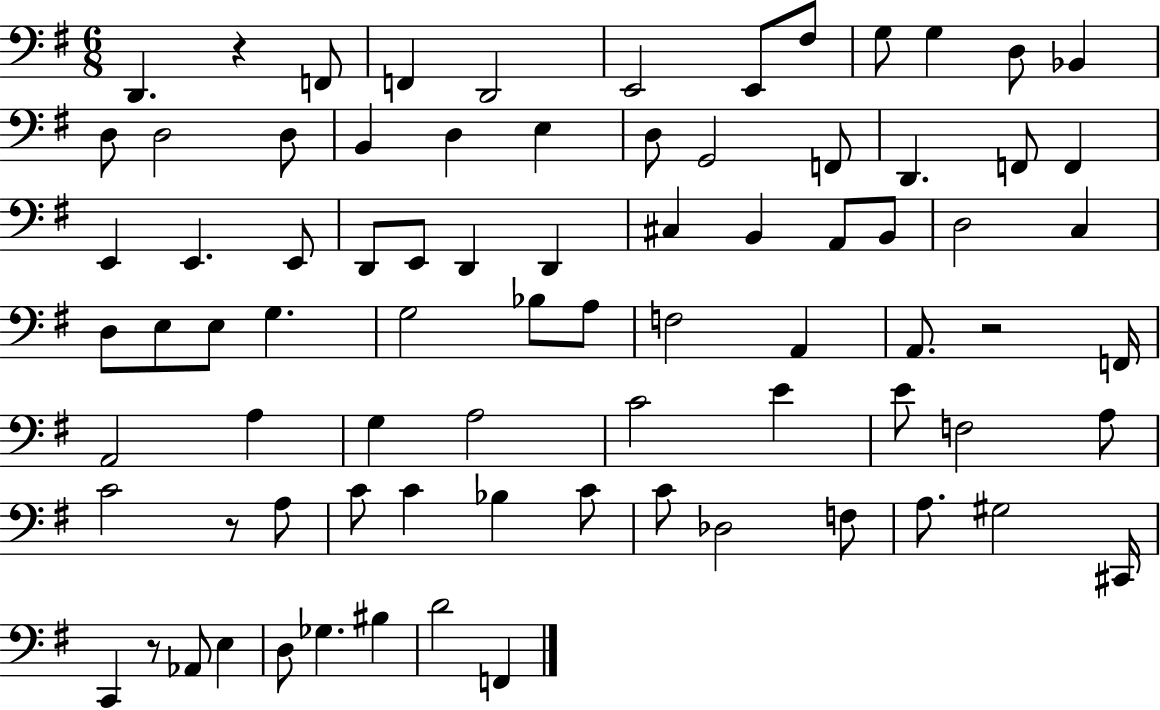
X:1
T:
M:6/8
L:1/8
K:G clef=bass
D,,3 z2 =F,, | =F,,2 D,,4 | E,,4 E,, F, | G, G,2 D, _B,,2 |
D, D,4 D, | B,,2 D,2 E,2 | D, G,,4 =F,, | D,,3 =F,, =F,,2 |
E,,2 E,,3 E,, | D,, E,, D,,2 D,,2 | ^C,2 B,,2 A,, B,, | D,4 C,2 |
D, E, E, G,3 | G,4 _B, A, | =F,4 A,,2 | A,,3/2 z4 =F,,/2 |
A,,4 A,2 | G,2 A,4 | C4 E2 | E =F,4 A, |
C4 z A, | C C2 _B,2 C | C _D,4 =F, | A,3/2 ^G,4 ^C,,/2 |
C,,2 z _A,, E,2 | D, _G,3 ^B,2 | D4 =F,,2 |]